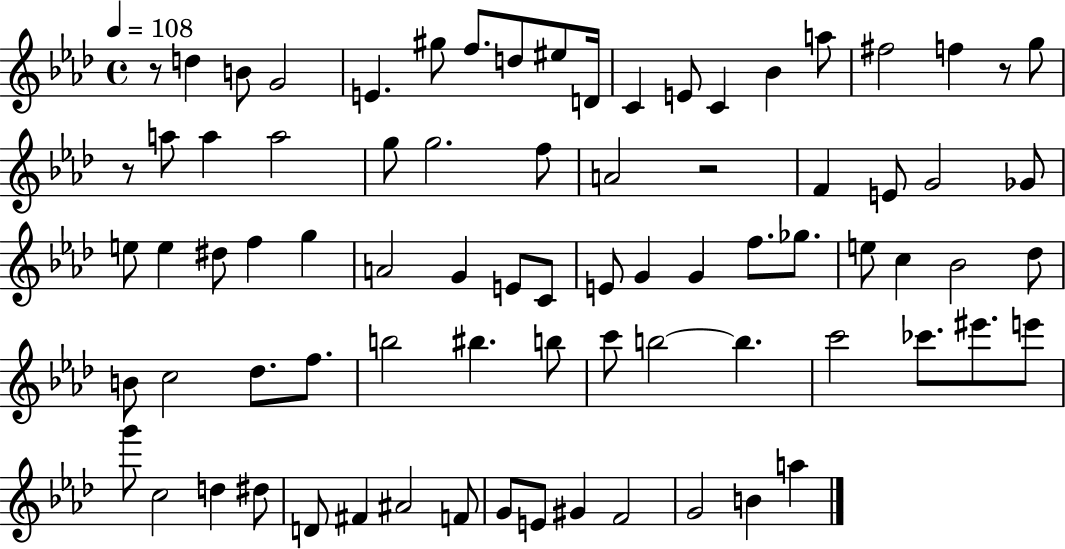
{
  \clef treble
  \time 4/4
  \defaultTimeSignature
  \key aes \major
  \tempo 4 = 108
  r8 d''4 b'8 g'2 | e'4. gis''8 f''8. d''8 eis''8 d'16 | c'4 e'8 c'4 bes'4 a''8 | fis''2 f''4 r8 g''8 | \break r8 a''8 a''4 a''2 | g''8 g''2. f''8 | a'2 r2 | f'4 e'8 g'2 ges'8 | \break e''8 e''4 dis''8 f''4 g''4 | a'2 g'4 e'8 c'8 | e'8 g'4 g'4 f''8. ges''8. | e''8 c''4 bes'2 des''8 | \break b'8 c''2 des''8. f''8. | b''2 bis''4. b''8 | c'''8 b''2~ b''4. | c'''2 ces'''8. eis'''8. e'''8 | \break g'''8 c''2 d''4 dis''8 | d'8 fis'4 ais'2 f'8 | g'8 e'8 gis'4 f'2 | g'2 b'4 a''4 | \break \bar "|."
}